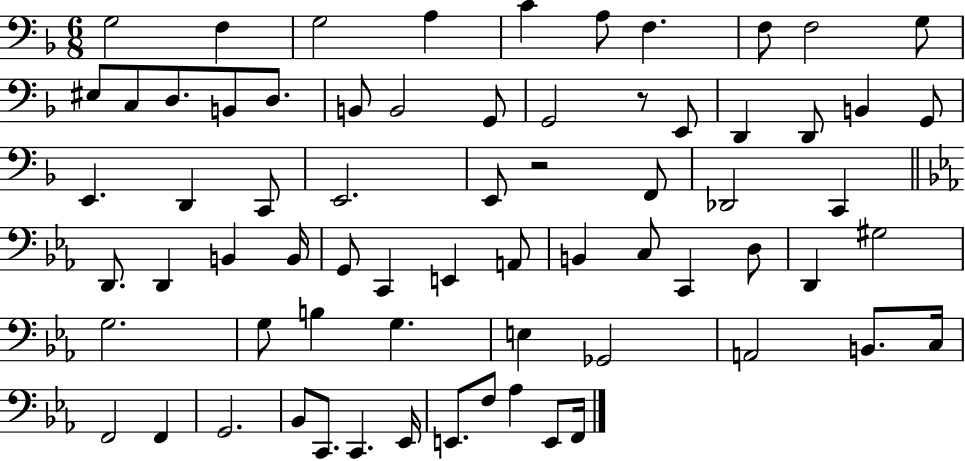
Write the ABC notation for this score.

X:1
T:
M:6/8
L:1/8
K:F clef=bass
G,4 F,2 | G,4 A,2 | C2 A, F,3 | F, F,4 G, |
^E, C, D,3/2 =B,, D,3/2 | =B,, =B,,4 G,, | G,,4 z E,, | D,,2 D,, =B,,2 G,, |
E,,3 D,,2 C,, | E,,6 | E,, z4 F,, | _D,,4 C,,2 ||
K:Eb clef=bass
D,,3/2 D,,2 =B,,2 =B,,/2 | G,, C,,2 =E,,2 =A,, | =B,,2 C, C,,2 D, | D,,2 ^G,4 |
G,6 | G, =B,2 G,3 | =E,2 _G,,4 | =A,,4 =B,,3/2 C,/2 |
F,,4 F,,2 | G,,6 | B,, C,,3/2 C,,3 E,,/2 | =E,,3/2 F, A,2 =E,, F,,/2 |]